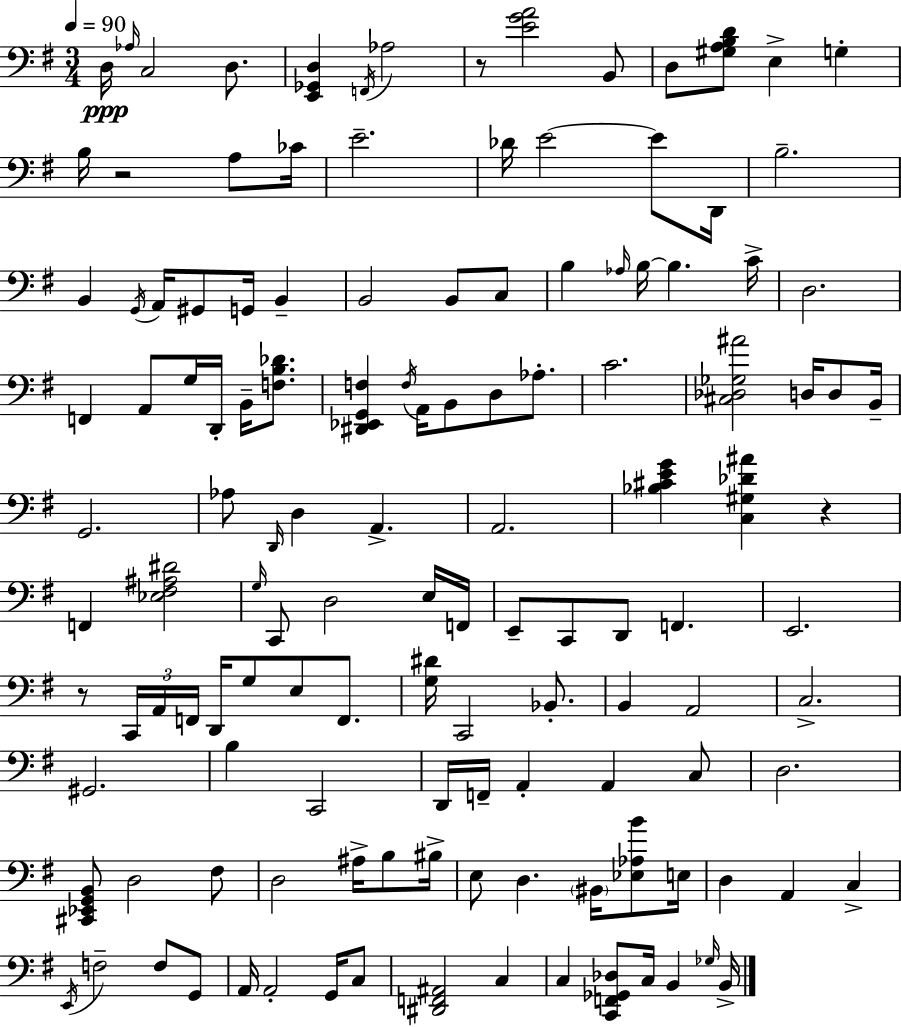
D3/s {Ab3/s} C3/h D3/e. [E2,Gb2,D3]/q {F2/s} Ab3/h R/e [E4,G4,A4]/h B2/e D3/e [G#3,A3,B3,D4]/e E3/q G3/q B3/s R/h A3/e Cb4/s E4/h. Db4/s E4/h E4/e D2/s B3/h. B2/q {G2/s} A2/s G#2/e G2/s B2/q B2/h B2/e C3/e B3/q {Ab3/s} B3/s B3/q. C4/s D3/h. F2/q A2/e G3/s D2/s B2/s [F3,B3,Db4]/e. [D#2,Eb2,G2,F3]/q {F3/s} A2/s B2/e D3/e Ab3/e. C4/h. [C#3,Db3,Gb3,A#4]/h D3/s D3/e B2/s G2/h. Ab3/e {D2/s} D3/q A2/q. A2/h. [Bb3,C#4,E4,G4]/q [C3,G#3,Db4,A#4]/q R/q F2/q [Eb3,F#3,A#3,D#4]/h {G3/s} C2/e D3/h E3/s F2/s E2/e C2/e D2/e F2/q. E2/h. R/e 3(C2/s A2/s F2/s) D2/s G3/e E3/e F2/e. [G3,D#4]/s C2/h Bb2/e. B2/q A2/h C3/h. G#2/h. B3/q C2/h D2/s F2/s A2/q A2/q C3/e D3/h. [C#2,Eb2,G2,B2]/e D3/h F#3/e D3/h A#3/s B3/e B#3/s E3/e D3/q. B#2/s [Eb3,Ab3,B4]/e E3/s D3/q A2/q C3/q {E2/s} F3/h F3/e G2/e A2/s A2/h G2/s C3/e [D#2,F2,A#2]/h C3/q C3/q [C2,F2,Gb2,Db3]/e C3/s B2/q {Gb3/s} B2/s